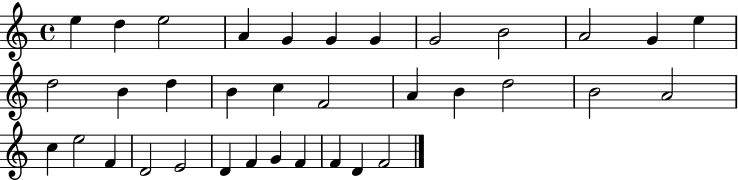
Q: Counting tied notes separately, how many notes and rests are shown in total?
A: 35